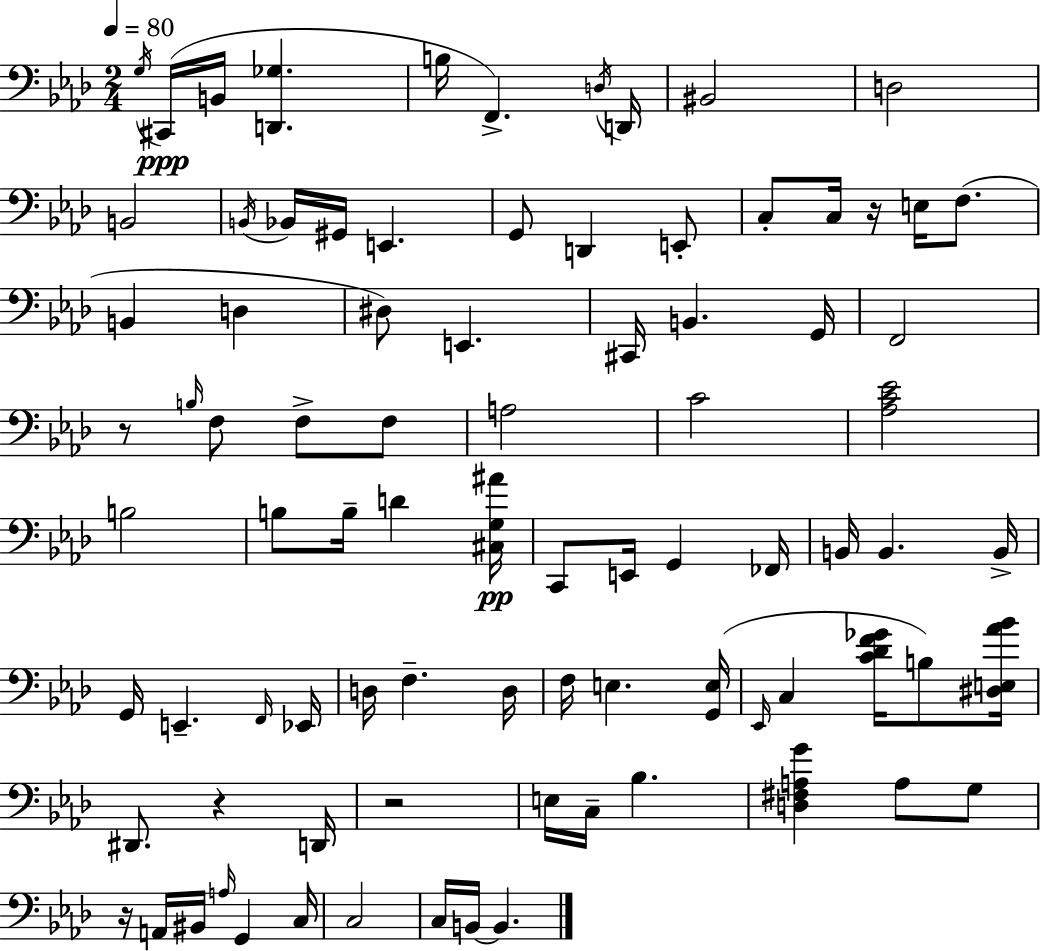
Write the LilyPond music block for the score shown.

{
  \clef bass
  \numericTimeSignature
  \time 2/4
  \key aes \major
  \tempo 4 = 80
  \acciaccatura { g16 }\ppp cis,16( b,16 <d, ges>4. | b16 f,4.->) \acciaccatura { d16 } d,16 | bis,2 | d2 | \break b,2 | \acciaccatura { b,16 } bes,16 gis,16 e,4. | g,8 d,4 e,8-. | c8-. c16 r16 e16 f8.( | \break b,4 d4 | dis8) e,4. | cis,16 b,4. g,16 | f,2 | \break r8 \grace { b16 } f8 f8-> f8 | a2 | c'2 | <aes c' ees'>2 | \break b2 | b8 b16-- d'4 <cis g ais'>16\pp | c,8 e,16 g,4 fes,16 | b,16 b,4. b,16-> | \break g,16 e,4.-- \grace { f,16 } ees,16 | d16 f4.-- d16 | f16 e4. <g, e>16( | \grace { ees,16 } c4 <c' des' f' ges'>16 b8) <dis e aes' bes'>16 | \break dis,8. r4 d,16 | r2 | e16 c16-- bes4. | <d fis a g'>4 a8 g8 | \break r16 a,16 bis,16 \grace { a16 } g,4 c16 | c2 | c16 b,16~ b,4. | \bar "|."
}